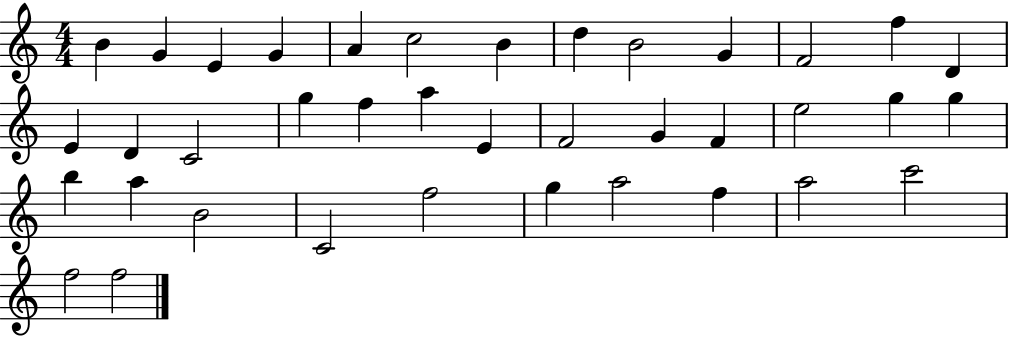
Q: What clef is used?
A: treble